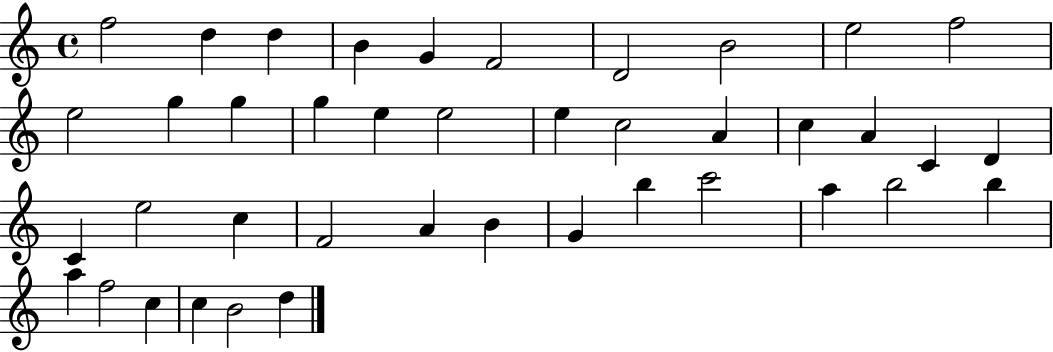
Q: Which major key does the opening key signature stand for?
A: C major